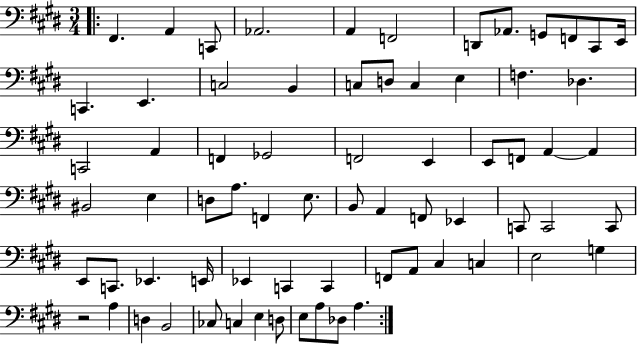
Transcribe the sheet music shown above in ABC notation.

X:1
T:
M:3/4
L:1/8
K:E clef=bass
|: F,,3 A,,2 =C,, | _A,,6 | A,,2 =F,,4 | =D,, _A,,3/2 =G,, =F,, C,, E,,/2 |
=C,,3 E,,3 | =C,4 B,,2 | =C, =D, =C,2 E,2 | =F,3 _D,3 |
=C,,4 A,,2 | =F,,2 _G,,4 | =F,,4 E,,2 | E,, =F,, A,,2- A,,2 |
^B,,4 E,2 | =D, A,3/2 =F,,2 E,3/2 | B,, A,,2 =F,, _E,,2 | =C,, =C,,4 =C,, |
E,, =C,,3/2 _E,,3 =E,,/2 | _E,,2 =C,,2 =C,,2 | =F,, A,, C,2 =C,2 | E,4 =G,2 |
z4 A,2 | =D,2 B,,4 | _C, =C,2 E,2 =D, | E, A, _D, A,3 :|